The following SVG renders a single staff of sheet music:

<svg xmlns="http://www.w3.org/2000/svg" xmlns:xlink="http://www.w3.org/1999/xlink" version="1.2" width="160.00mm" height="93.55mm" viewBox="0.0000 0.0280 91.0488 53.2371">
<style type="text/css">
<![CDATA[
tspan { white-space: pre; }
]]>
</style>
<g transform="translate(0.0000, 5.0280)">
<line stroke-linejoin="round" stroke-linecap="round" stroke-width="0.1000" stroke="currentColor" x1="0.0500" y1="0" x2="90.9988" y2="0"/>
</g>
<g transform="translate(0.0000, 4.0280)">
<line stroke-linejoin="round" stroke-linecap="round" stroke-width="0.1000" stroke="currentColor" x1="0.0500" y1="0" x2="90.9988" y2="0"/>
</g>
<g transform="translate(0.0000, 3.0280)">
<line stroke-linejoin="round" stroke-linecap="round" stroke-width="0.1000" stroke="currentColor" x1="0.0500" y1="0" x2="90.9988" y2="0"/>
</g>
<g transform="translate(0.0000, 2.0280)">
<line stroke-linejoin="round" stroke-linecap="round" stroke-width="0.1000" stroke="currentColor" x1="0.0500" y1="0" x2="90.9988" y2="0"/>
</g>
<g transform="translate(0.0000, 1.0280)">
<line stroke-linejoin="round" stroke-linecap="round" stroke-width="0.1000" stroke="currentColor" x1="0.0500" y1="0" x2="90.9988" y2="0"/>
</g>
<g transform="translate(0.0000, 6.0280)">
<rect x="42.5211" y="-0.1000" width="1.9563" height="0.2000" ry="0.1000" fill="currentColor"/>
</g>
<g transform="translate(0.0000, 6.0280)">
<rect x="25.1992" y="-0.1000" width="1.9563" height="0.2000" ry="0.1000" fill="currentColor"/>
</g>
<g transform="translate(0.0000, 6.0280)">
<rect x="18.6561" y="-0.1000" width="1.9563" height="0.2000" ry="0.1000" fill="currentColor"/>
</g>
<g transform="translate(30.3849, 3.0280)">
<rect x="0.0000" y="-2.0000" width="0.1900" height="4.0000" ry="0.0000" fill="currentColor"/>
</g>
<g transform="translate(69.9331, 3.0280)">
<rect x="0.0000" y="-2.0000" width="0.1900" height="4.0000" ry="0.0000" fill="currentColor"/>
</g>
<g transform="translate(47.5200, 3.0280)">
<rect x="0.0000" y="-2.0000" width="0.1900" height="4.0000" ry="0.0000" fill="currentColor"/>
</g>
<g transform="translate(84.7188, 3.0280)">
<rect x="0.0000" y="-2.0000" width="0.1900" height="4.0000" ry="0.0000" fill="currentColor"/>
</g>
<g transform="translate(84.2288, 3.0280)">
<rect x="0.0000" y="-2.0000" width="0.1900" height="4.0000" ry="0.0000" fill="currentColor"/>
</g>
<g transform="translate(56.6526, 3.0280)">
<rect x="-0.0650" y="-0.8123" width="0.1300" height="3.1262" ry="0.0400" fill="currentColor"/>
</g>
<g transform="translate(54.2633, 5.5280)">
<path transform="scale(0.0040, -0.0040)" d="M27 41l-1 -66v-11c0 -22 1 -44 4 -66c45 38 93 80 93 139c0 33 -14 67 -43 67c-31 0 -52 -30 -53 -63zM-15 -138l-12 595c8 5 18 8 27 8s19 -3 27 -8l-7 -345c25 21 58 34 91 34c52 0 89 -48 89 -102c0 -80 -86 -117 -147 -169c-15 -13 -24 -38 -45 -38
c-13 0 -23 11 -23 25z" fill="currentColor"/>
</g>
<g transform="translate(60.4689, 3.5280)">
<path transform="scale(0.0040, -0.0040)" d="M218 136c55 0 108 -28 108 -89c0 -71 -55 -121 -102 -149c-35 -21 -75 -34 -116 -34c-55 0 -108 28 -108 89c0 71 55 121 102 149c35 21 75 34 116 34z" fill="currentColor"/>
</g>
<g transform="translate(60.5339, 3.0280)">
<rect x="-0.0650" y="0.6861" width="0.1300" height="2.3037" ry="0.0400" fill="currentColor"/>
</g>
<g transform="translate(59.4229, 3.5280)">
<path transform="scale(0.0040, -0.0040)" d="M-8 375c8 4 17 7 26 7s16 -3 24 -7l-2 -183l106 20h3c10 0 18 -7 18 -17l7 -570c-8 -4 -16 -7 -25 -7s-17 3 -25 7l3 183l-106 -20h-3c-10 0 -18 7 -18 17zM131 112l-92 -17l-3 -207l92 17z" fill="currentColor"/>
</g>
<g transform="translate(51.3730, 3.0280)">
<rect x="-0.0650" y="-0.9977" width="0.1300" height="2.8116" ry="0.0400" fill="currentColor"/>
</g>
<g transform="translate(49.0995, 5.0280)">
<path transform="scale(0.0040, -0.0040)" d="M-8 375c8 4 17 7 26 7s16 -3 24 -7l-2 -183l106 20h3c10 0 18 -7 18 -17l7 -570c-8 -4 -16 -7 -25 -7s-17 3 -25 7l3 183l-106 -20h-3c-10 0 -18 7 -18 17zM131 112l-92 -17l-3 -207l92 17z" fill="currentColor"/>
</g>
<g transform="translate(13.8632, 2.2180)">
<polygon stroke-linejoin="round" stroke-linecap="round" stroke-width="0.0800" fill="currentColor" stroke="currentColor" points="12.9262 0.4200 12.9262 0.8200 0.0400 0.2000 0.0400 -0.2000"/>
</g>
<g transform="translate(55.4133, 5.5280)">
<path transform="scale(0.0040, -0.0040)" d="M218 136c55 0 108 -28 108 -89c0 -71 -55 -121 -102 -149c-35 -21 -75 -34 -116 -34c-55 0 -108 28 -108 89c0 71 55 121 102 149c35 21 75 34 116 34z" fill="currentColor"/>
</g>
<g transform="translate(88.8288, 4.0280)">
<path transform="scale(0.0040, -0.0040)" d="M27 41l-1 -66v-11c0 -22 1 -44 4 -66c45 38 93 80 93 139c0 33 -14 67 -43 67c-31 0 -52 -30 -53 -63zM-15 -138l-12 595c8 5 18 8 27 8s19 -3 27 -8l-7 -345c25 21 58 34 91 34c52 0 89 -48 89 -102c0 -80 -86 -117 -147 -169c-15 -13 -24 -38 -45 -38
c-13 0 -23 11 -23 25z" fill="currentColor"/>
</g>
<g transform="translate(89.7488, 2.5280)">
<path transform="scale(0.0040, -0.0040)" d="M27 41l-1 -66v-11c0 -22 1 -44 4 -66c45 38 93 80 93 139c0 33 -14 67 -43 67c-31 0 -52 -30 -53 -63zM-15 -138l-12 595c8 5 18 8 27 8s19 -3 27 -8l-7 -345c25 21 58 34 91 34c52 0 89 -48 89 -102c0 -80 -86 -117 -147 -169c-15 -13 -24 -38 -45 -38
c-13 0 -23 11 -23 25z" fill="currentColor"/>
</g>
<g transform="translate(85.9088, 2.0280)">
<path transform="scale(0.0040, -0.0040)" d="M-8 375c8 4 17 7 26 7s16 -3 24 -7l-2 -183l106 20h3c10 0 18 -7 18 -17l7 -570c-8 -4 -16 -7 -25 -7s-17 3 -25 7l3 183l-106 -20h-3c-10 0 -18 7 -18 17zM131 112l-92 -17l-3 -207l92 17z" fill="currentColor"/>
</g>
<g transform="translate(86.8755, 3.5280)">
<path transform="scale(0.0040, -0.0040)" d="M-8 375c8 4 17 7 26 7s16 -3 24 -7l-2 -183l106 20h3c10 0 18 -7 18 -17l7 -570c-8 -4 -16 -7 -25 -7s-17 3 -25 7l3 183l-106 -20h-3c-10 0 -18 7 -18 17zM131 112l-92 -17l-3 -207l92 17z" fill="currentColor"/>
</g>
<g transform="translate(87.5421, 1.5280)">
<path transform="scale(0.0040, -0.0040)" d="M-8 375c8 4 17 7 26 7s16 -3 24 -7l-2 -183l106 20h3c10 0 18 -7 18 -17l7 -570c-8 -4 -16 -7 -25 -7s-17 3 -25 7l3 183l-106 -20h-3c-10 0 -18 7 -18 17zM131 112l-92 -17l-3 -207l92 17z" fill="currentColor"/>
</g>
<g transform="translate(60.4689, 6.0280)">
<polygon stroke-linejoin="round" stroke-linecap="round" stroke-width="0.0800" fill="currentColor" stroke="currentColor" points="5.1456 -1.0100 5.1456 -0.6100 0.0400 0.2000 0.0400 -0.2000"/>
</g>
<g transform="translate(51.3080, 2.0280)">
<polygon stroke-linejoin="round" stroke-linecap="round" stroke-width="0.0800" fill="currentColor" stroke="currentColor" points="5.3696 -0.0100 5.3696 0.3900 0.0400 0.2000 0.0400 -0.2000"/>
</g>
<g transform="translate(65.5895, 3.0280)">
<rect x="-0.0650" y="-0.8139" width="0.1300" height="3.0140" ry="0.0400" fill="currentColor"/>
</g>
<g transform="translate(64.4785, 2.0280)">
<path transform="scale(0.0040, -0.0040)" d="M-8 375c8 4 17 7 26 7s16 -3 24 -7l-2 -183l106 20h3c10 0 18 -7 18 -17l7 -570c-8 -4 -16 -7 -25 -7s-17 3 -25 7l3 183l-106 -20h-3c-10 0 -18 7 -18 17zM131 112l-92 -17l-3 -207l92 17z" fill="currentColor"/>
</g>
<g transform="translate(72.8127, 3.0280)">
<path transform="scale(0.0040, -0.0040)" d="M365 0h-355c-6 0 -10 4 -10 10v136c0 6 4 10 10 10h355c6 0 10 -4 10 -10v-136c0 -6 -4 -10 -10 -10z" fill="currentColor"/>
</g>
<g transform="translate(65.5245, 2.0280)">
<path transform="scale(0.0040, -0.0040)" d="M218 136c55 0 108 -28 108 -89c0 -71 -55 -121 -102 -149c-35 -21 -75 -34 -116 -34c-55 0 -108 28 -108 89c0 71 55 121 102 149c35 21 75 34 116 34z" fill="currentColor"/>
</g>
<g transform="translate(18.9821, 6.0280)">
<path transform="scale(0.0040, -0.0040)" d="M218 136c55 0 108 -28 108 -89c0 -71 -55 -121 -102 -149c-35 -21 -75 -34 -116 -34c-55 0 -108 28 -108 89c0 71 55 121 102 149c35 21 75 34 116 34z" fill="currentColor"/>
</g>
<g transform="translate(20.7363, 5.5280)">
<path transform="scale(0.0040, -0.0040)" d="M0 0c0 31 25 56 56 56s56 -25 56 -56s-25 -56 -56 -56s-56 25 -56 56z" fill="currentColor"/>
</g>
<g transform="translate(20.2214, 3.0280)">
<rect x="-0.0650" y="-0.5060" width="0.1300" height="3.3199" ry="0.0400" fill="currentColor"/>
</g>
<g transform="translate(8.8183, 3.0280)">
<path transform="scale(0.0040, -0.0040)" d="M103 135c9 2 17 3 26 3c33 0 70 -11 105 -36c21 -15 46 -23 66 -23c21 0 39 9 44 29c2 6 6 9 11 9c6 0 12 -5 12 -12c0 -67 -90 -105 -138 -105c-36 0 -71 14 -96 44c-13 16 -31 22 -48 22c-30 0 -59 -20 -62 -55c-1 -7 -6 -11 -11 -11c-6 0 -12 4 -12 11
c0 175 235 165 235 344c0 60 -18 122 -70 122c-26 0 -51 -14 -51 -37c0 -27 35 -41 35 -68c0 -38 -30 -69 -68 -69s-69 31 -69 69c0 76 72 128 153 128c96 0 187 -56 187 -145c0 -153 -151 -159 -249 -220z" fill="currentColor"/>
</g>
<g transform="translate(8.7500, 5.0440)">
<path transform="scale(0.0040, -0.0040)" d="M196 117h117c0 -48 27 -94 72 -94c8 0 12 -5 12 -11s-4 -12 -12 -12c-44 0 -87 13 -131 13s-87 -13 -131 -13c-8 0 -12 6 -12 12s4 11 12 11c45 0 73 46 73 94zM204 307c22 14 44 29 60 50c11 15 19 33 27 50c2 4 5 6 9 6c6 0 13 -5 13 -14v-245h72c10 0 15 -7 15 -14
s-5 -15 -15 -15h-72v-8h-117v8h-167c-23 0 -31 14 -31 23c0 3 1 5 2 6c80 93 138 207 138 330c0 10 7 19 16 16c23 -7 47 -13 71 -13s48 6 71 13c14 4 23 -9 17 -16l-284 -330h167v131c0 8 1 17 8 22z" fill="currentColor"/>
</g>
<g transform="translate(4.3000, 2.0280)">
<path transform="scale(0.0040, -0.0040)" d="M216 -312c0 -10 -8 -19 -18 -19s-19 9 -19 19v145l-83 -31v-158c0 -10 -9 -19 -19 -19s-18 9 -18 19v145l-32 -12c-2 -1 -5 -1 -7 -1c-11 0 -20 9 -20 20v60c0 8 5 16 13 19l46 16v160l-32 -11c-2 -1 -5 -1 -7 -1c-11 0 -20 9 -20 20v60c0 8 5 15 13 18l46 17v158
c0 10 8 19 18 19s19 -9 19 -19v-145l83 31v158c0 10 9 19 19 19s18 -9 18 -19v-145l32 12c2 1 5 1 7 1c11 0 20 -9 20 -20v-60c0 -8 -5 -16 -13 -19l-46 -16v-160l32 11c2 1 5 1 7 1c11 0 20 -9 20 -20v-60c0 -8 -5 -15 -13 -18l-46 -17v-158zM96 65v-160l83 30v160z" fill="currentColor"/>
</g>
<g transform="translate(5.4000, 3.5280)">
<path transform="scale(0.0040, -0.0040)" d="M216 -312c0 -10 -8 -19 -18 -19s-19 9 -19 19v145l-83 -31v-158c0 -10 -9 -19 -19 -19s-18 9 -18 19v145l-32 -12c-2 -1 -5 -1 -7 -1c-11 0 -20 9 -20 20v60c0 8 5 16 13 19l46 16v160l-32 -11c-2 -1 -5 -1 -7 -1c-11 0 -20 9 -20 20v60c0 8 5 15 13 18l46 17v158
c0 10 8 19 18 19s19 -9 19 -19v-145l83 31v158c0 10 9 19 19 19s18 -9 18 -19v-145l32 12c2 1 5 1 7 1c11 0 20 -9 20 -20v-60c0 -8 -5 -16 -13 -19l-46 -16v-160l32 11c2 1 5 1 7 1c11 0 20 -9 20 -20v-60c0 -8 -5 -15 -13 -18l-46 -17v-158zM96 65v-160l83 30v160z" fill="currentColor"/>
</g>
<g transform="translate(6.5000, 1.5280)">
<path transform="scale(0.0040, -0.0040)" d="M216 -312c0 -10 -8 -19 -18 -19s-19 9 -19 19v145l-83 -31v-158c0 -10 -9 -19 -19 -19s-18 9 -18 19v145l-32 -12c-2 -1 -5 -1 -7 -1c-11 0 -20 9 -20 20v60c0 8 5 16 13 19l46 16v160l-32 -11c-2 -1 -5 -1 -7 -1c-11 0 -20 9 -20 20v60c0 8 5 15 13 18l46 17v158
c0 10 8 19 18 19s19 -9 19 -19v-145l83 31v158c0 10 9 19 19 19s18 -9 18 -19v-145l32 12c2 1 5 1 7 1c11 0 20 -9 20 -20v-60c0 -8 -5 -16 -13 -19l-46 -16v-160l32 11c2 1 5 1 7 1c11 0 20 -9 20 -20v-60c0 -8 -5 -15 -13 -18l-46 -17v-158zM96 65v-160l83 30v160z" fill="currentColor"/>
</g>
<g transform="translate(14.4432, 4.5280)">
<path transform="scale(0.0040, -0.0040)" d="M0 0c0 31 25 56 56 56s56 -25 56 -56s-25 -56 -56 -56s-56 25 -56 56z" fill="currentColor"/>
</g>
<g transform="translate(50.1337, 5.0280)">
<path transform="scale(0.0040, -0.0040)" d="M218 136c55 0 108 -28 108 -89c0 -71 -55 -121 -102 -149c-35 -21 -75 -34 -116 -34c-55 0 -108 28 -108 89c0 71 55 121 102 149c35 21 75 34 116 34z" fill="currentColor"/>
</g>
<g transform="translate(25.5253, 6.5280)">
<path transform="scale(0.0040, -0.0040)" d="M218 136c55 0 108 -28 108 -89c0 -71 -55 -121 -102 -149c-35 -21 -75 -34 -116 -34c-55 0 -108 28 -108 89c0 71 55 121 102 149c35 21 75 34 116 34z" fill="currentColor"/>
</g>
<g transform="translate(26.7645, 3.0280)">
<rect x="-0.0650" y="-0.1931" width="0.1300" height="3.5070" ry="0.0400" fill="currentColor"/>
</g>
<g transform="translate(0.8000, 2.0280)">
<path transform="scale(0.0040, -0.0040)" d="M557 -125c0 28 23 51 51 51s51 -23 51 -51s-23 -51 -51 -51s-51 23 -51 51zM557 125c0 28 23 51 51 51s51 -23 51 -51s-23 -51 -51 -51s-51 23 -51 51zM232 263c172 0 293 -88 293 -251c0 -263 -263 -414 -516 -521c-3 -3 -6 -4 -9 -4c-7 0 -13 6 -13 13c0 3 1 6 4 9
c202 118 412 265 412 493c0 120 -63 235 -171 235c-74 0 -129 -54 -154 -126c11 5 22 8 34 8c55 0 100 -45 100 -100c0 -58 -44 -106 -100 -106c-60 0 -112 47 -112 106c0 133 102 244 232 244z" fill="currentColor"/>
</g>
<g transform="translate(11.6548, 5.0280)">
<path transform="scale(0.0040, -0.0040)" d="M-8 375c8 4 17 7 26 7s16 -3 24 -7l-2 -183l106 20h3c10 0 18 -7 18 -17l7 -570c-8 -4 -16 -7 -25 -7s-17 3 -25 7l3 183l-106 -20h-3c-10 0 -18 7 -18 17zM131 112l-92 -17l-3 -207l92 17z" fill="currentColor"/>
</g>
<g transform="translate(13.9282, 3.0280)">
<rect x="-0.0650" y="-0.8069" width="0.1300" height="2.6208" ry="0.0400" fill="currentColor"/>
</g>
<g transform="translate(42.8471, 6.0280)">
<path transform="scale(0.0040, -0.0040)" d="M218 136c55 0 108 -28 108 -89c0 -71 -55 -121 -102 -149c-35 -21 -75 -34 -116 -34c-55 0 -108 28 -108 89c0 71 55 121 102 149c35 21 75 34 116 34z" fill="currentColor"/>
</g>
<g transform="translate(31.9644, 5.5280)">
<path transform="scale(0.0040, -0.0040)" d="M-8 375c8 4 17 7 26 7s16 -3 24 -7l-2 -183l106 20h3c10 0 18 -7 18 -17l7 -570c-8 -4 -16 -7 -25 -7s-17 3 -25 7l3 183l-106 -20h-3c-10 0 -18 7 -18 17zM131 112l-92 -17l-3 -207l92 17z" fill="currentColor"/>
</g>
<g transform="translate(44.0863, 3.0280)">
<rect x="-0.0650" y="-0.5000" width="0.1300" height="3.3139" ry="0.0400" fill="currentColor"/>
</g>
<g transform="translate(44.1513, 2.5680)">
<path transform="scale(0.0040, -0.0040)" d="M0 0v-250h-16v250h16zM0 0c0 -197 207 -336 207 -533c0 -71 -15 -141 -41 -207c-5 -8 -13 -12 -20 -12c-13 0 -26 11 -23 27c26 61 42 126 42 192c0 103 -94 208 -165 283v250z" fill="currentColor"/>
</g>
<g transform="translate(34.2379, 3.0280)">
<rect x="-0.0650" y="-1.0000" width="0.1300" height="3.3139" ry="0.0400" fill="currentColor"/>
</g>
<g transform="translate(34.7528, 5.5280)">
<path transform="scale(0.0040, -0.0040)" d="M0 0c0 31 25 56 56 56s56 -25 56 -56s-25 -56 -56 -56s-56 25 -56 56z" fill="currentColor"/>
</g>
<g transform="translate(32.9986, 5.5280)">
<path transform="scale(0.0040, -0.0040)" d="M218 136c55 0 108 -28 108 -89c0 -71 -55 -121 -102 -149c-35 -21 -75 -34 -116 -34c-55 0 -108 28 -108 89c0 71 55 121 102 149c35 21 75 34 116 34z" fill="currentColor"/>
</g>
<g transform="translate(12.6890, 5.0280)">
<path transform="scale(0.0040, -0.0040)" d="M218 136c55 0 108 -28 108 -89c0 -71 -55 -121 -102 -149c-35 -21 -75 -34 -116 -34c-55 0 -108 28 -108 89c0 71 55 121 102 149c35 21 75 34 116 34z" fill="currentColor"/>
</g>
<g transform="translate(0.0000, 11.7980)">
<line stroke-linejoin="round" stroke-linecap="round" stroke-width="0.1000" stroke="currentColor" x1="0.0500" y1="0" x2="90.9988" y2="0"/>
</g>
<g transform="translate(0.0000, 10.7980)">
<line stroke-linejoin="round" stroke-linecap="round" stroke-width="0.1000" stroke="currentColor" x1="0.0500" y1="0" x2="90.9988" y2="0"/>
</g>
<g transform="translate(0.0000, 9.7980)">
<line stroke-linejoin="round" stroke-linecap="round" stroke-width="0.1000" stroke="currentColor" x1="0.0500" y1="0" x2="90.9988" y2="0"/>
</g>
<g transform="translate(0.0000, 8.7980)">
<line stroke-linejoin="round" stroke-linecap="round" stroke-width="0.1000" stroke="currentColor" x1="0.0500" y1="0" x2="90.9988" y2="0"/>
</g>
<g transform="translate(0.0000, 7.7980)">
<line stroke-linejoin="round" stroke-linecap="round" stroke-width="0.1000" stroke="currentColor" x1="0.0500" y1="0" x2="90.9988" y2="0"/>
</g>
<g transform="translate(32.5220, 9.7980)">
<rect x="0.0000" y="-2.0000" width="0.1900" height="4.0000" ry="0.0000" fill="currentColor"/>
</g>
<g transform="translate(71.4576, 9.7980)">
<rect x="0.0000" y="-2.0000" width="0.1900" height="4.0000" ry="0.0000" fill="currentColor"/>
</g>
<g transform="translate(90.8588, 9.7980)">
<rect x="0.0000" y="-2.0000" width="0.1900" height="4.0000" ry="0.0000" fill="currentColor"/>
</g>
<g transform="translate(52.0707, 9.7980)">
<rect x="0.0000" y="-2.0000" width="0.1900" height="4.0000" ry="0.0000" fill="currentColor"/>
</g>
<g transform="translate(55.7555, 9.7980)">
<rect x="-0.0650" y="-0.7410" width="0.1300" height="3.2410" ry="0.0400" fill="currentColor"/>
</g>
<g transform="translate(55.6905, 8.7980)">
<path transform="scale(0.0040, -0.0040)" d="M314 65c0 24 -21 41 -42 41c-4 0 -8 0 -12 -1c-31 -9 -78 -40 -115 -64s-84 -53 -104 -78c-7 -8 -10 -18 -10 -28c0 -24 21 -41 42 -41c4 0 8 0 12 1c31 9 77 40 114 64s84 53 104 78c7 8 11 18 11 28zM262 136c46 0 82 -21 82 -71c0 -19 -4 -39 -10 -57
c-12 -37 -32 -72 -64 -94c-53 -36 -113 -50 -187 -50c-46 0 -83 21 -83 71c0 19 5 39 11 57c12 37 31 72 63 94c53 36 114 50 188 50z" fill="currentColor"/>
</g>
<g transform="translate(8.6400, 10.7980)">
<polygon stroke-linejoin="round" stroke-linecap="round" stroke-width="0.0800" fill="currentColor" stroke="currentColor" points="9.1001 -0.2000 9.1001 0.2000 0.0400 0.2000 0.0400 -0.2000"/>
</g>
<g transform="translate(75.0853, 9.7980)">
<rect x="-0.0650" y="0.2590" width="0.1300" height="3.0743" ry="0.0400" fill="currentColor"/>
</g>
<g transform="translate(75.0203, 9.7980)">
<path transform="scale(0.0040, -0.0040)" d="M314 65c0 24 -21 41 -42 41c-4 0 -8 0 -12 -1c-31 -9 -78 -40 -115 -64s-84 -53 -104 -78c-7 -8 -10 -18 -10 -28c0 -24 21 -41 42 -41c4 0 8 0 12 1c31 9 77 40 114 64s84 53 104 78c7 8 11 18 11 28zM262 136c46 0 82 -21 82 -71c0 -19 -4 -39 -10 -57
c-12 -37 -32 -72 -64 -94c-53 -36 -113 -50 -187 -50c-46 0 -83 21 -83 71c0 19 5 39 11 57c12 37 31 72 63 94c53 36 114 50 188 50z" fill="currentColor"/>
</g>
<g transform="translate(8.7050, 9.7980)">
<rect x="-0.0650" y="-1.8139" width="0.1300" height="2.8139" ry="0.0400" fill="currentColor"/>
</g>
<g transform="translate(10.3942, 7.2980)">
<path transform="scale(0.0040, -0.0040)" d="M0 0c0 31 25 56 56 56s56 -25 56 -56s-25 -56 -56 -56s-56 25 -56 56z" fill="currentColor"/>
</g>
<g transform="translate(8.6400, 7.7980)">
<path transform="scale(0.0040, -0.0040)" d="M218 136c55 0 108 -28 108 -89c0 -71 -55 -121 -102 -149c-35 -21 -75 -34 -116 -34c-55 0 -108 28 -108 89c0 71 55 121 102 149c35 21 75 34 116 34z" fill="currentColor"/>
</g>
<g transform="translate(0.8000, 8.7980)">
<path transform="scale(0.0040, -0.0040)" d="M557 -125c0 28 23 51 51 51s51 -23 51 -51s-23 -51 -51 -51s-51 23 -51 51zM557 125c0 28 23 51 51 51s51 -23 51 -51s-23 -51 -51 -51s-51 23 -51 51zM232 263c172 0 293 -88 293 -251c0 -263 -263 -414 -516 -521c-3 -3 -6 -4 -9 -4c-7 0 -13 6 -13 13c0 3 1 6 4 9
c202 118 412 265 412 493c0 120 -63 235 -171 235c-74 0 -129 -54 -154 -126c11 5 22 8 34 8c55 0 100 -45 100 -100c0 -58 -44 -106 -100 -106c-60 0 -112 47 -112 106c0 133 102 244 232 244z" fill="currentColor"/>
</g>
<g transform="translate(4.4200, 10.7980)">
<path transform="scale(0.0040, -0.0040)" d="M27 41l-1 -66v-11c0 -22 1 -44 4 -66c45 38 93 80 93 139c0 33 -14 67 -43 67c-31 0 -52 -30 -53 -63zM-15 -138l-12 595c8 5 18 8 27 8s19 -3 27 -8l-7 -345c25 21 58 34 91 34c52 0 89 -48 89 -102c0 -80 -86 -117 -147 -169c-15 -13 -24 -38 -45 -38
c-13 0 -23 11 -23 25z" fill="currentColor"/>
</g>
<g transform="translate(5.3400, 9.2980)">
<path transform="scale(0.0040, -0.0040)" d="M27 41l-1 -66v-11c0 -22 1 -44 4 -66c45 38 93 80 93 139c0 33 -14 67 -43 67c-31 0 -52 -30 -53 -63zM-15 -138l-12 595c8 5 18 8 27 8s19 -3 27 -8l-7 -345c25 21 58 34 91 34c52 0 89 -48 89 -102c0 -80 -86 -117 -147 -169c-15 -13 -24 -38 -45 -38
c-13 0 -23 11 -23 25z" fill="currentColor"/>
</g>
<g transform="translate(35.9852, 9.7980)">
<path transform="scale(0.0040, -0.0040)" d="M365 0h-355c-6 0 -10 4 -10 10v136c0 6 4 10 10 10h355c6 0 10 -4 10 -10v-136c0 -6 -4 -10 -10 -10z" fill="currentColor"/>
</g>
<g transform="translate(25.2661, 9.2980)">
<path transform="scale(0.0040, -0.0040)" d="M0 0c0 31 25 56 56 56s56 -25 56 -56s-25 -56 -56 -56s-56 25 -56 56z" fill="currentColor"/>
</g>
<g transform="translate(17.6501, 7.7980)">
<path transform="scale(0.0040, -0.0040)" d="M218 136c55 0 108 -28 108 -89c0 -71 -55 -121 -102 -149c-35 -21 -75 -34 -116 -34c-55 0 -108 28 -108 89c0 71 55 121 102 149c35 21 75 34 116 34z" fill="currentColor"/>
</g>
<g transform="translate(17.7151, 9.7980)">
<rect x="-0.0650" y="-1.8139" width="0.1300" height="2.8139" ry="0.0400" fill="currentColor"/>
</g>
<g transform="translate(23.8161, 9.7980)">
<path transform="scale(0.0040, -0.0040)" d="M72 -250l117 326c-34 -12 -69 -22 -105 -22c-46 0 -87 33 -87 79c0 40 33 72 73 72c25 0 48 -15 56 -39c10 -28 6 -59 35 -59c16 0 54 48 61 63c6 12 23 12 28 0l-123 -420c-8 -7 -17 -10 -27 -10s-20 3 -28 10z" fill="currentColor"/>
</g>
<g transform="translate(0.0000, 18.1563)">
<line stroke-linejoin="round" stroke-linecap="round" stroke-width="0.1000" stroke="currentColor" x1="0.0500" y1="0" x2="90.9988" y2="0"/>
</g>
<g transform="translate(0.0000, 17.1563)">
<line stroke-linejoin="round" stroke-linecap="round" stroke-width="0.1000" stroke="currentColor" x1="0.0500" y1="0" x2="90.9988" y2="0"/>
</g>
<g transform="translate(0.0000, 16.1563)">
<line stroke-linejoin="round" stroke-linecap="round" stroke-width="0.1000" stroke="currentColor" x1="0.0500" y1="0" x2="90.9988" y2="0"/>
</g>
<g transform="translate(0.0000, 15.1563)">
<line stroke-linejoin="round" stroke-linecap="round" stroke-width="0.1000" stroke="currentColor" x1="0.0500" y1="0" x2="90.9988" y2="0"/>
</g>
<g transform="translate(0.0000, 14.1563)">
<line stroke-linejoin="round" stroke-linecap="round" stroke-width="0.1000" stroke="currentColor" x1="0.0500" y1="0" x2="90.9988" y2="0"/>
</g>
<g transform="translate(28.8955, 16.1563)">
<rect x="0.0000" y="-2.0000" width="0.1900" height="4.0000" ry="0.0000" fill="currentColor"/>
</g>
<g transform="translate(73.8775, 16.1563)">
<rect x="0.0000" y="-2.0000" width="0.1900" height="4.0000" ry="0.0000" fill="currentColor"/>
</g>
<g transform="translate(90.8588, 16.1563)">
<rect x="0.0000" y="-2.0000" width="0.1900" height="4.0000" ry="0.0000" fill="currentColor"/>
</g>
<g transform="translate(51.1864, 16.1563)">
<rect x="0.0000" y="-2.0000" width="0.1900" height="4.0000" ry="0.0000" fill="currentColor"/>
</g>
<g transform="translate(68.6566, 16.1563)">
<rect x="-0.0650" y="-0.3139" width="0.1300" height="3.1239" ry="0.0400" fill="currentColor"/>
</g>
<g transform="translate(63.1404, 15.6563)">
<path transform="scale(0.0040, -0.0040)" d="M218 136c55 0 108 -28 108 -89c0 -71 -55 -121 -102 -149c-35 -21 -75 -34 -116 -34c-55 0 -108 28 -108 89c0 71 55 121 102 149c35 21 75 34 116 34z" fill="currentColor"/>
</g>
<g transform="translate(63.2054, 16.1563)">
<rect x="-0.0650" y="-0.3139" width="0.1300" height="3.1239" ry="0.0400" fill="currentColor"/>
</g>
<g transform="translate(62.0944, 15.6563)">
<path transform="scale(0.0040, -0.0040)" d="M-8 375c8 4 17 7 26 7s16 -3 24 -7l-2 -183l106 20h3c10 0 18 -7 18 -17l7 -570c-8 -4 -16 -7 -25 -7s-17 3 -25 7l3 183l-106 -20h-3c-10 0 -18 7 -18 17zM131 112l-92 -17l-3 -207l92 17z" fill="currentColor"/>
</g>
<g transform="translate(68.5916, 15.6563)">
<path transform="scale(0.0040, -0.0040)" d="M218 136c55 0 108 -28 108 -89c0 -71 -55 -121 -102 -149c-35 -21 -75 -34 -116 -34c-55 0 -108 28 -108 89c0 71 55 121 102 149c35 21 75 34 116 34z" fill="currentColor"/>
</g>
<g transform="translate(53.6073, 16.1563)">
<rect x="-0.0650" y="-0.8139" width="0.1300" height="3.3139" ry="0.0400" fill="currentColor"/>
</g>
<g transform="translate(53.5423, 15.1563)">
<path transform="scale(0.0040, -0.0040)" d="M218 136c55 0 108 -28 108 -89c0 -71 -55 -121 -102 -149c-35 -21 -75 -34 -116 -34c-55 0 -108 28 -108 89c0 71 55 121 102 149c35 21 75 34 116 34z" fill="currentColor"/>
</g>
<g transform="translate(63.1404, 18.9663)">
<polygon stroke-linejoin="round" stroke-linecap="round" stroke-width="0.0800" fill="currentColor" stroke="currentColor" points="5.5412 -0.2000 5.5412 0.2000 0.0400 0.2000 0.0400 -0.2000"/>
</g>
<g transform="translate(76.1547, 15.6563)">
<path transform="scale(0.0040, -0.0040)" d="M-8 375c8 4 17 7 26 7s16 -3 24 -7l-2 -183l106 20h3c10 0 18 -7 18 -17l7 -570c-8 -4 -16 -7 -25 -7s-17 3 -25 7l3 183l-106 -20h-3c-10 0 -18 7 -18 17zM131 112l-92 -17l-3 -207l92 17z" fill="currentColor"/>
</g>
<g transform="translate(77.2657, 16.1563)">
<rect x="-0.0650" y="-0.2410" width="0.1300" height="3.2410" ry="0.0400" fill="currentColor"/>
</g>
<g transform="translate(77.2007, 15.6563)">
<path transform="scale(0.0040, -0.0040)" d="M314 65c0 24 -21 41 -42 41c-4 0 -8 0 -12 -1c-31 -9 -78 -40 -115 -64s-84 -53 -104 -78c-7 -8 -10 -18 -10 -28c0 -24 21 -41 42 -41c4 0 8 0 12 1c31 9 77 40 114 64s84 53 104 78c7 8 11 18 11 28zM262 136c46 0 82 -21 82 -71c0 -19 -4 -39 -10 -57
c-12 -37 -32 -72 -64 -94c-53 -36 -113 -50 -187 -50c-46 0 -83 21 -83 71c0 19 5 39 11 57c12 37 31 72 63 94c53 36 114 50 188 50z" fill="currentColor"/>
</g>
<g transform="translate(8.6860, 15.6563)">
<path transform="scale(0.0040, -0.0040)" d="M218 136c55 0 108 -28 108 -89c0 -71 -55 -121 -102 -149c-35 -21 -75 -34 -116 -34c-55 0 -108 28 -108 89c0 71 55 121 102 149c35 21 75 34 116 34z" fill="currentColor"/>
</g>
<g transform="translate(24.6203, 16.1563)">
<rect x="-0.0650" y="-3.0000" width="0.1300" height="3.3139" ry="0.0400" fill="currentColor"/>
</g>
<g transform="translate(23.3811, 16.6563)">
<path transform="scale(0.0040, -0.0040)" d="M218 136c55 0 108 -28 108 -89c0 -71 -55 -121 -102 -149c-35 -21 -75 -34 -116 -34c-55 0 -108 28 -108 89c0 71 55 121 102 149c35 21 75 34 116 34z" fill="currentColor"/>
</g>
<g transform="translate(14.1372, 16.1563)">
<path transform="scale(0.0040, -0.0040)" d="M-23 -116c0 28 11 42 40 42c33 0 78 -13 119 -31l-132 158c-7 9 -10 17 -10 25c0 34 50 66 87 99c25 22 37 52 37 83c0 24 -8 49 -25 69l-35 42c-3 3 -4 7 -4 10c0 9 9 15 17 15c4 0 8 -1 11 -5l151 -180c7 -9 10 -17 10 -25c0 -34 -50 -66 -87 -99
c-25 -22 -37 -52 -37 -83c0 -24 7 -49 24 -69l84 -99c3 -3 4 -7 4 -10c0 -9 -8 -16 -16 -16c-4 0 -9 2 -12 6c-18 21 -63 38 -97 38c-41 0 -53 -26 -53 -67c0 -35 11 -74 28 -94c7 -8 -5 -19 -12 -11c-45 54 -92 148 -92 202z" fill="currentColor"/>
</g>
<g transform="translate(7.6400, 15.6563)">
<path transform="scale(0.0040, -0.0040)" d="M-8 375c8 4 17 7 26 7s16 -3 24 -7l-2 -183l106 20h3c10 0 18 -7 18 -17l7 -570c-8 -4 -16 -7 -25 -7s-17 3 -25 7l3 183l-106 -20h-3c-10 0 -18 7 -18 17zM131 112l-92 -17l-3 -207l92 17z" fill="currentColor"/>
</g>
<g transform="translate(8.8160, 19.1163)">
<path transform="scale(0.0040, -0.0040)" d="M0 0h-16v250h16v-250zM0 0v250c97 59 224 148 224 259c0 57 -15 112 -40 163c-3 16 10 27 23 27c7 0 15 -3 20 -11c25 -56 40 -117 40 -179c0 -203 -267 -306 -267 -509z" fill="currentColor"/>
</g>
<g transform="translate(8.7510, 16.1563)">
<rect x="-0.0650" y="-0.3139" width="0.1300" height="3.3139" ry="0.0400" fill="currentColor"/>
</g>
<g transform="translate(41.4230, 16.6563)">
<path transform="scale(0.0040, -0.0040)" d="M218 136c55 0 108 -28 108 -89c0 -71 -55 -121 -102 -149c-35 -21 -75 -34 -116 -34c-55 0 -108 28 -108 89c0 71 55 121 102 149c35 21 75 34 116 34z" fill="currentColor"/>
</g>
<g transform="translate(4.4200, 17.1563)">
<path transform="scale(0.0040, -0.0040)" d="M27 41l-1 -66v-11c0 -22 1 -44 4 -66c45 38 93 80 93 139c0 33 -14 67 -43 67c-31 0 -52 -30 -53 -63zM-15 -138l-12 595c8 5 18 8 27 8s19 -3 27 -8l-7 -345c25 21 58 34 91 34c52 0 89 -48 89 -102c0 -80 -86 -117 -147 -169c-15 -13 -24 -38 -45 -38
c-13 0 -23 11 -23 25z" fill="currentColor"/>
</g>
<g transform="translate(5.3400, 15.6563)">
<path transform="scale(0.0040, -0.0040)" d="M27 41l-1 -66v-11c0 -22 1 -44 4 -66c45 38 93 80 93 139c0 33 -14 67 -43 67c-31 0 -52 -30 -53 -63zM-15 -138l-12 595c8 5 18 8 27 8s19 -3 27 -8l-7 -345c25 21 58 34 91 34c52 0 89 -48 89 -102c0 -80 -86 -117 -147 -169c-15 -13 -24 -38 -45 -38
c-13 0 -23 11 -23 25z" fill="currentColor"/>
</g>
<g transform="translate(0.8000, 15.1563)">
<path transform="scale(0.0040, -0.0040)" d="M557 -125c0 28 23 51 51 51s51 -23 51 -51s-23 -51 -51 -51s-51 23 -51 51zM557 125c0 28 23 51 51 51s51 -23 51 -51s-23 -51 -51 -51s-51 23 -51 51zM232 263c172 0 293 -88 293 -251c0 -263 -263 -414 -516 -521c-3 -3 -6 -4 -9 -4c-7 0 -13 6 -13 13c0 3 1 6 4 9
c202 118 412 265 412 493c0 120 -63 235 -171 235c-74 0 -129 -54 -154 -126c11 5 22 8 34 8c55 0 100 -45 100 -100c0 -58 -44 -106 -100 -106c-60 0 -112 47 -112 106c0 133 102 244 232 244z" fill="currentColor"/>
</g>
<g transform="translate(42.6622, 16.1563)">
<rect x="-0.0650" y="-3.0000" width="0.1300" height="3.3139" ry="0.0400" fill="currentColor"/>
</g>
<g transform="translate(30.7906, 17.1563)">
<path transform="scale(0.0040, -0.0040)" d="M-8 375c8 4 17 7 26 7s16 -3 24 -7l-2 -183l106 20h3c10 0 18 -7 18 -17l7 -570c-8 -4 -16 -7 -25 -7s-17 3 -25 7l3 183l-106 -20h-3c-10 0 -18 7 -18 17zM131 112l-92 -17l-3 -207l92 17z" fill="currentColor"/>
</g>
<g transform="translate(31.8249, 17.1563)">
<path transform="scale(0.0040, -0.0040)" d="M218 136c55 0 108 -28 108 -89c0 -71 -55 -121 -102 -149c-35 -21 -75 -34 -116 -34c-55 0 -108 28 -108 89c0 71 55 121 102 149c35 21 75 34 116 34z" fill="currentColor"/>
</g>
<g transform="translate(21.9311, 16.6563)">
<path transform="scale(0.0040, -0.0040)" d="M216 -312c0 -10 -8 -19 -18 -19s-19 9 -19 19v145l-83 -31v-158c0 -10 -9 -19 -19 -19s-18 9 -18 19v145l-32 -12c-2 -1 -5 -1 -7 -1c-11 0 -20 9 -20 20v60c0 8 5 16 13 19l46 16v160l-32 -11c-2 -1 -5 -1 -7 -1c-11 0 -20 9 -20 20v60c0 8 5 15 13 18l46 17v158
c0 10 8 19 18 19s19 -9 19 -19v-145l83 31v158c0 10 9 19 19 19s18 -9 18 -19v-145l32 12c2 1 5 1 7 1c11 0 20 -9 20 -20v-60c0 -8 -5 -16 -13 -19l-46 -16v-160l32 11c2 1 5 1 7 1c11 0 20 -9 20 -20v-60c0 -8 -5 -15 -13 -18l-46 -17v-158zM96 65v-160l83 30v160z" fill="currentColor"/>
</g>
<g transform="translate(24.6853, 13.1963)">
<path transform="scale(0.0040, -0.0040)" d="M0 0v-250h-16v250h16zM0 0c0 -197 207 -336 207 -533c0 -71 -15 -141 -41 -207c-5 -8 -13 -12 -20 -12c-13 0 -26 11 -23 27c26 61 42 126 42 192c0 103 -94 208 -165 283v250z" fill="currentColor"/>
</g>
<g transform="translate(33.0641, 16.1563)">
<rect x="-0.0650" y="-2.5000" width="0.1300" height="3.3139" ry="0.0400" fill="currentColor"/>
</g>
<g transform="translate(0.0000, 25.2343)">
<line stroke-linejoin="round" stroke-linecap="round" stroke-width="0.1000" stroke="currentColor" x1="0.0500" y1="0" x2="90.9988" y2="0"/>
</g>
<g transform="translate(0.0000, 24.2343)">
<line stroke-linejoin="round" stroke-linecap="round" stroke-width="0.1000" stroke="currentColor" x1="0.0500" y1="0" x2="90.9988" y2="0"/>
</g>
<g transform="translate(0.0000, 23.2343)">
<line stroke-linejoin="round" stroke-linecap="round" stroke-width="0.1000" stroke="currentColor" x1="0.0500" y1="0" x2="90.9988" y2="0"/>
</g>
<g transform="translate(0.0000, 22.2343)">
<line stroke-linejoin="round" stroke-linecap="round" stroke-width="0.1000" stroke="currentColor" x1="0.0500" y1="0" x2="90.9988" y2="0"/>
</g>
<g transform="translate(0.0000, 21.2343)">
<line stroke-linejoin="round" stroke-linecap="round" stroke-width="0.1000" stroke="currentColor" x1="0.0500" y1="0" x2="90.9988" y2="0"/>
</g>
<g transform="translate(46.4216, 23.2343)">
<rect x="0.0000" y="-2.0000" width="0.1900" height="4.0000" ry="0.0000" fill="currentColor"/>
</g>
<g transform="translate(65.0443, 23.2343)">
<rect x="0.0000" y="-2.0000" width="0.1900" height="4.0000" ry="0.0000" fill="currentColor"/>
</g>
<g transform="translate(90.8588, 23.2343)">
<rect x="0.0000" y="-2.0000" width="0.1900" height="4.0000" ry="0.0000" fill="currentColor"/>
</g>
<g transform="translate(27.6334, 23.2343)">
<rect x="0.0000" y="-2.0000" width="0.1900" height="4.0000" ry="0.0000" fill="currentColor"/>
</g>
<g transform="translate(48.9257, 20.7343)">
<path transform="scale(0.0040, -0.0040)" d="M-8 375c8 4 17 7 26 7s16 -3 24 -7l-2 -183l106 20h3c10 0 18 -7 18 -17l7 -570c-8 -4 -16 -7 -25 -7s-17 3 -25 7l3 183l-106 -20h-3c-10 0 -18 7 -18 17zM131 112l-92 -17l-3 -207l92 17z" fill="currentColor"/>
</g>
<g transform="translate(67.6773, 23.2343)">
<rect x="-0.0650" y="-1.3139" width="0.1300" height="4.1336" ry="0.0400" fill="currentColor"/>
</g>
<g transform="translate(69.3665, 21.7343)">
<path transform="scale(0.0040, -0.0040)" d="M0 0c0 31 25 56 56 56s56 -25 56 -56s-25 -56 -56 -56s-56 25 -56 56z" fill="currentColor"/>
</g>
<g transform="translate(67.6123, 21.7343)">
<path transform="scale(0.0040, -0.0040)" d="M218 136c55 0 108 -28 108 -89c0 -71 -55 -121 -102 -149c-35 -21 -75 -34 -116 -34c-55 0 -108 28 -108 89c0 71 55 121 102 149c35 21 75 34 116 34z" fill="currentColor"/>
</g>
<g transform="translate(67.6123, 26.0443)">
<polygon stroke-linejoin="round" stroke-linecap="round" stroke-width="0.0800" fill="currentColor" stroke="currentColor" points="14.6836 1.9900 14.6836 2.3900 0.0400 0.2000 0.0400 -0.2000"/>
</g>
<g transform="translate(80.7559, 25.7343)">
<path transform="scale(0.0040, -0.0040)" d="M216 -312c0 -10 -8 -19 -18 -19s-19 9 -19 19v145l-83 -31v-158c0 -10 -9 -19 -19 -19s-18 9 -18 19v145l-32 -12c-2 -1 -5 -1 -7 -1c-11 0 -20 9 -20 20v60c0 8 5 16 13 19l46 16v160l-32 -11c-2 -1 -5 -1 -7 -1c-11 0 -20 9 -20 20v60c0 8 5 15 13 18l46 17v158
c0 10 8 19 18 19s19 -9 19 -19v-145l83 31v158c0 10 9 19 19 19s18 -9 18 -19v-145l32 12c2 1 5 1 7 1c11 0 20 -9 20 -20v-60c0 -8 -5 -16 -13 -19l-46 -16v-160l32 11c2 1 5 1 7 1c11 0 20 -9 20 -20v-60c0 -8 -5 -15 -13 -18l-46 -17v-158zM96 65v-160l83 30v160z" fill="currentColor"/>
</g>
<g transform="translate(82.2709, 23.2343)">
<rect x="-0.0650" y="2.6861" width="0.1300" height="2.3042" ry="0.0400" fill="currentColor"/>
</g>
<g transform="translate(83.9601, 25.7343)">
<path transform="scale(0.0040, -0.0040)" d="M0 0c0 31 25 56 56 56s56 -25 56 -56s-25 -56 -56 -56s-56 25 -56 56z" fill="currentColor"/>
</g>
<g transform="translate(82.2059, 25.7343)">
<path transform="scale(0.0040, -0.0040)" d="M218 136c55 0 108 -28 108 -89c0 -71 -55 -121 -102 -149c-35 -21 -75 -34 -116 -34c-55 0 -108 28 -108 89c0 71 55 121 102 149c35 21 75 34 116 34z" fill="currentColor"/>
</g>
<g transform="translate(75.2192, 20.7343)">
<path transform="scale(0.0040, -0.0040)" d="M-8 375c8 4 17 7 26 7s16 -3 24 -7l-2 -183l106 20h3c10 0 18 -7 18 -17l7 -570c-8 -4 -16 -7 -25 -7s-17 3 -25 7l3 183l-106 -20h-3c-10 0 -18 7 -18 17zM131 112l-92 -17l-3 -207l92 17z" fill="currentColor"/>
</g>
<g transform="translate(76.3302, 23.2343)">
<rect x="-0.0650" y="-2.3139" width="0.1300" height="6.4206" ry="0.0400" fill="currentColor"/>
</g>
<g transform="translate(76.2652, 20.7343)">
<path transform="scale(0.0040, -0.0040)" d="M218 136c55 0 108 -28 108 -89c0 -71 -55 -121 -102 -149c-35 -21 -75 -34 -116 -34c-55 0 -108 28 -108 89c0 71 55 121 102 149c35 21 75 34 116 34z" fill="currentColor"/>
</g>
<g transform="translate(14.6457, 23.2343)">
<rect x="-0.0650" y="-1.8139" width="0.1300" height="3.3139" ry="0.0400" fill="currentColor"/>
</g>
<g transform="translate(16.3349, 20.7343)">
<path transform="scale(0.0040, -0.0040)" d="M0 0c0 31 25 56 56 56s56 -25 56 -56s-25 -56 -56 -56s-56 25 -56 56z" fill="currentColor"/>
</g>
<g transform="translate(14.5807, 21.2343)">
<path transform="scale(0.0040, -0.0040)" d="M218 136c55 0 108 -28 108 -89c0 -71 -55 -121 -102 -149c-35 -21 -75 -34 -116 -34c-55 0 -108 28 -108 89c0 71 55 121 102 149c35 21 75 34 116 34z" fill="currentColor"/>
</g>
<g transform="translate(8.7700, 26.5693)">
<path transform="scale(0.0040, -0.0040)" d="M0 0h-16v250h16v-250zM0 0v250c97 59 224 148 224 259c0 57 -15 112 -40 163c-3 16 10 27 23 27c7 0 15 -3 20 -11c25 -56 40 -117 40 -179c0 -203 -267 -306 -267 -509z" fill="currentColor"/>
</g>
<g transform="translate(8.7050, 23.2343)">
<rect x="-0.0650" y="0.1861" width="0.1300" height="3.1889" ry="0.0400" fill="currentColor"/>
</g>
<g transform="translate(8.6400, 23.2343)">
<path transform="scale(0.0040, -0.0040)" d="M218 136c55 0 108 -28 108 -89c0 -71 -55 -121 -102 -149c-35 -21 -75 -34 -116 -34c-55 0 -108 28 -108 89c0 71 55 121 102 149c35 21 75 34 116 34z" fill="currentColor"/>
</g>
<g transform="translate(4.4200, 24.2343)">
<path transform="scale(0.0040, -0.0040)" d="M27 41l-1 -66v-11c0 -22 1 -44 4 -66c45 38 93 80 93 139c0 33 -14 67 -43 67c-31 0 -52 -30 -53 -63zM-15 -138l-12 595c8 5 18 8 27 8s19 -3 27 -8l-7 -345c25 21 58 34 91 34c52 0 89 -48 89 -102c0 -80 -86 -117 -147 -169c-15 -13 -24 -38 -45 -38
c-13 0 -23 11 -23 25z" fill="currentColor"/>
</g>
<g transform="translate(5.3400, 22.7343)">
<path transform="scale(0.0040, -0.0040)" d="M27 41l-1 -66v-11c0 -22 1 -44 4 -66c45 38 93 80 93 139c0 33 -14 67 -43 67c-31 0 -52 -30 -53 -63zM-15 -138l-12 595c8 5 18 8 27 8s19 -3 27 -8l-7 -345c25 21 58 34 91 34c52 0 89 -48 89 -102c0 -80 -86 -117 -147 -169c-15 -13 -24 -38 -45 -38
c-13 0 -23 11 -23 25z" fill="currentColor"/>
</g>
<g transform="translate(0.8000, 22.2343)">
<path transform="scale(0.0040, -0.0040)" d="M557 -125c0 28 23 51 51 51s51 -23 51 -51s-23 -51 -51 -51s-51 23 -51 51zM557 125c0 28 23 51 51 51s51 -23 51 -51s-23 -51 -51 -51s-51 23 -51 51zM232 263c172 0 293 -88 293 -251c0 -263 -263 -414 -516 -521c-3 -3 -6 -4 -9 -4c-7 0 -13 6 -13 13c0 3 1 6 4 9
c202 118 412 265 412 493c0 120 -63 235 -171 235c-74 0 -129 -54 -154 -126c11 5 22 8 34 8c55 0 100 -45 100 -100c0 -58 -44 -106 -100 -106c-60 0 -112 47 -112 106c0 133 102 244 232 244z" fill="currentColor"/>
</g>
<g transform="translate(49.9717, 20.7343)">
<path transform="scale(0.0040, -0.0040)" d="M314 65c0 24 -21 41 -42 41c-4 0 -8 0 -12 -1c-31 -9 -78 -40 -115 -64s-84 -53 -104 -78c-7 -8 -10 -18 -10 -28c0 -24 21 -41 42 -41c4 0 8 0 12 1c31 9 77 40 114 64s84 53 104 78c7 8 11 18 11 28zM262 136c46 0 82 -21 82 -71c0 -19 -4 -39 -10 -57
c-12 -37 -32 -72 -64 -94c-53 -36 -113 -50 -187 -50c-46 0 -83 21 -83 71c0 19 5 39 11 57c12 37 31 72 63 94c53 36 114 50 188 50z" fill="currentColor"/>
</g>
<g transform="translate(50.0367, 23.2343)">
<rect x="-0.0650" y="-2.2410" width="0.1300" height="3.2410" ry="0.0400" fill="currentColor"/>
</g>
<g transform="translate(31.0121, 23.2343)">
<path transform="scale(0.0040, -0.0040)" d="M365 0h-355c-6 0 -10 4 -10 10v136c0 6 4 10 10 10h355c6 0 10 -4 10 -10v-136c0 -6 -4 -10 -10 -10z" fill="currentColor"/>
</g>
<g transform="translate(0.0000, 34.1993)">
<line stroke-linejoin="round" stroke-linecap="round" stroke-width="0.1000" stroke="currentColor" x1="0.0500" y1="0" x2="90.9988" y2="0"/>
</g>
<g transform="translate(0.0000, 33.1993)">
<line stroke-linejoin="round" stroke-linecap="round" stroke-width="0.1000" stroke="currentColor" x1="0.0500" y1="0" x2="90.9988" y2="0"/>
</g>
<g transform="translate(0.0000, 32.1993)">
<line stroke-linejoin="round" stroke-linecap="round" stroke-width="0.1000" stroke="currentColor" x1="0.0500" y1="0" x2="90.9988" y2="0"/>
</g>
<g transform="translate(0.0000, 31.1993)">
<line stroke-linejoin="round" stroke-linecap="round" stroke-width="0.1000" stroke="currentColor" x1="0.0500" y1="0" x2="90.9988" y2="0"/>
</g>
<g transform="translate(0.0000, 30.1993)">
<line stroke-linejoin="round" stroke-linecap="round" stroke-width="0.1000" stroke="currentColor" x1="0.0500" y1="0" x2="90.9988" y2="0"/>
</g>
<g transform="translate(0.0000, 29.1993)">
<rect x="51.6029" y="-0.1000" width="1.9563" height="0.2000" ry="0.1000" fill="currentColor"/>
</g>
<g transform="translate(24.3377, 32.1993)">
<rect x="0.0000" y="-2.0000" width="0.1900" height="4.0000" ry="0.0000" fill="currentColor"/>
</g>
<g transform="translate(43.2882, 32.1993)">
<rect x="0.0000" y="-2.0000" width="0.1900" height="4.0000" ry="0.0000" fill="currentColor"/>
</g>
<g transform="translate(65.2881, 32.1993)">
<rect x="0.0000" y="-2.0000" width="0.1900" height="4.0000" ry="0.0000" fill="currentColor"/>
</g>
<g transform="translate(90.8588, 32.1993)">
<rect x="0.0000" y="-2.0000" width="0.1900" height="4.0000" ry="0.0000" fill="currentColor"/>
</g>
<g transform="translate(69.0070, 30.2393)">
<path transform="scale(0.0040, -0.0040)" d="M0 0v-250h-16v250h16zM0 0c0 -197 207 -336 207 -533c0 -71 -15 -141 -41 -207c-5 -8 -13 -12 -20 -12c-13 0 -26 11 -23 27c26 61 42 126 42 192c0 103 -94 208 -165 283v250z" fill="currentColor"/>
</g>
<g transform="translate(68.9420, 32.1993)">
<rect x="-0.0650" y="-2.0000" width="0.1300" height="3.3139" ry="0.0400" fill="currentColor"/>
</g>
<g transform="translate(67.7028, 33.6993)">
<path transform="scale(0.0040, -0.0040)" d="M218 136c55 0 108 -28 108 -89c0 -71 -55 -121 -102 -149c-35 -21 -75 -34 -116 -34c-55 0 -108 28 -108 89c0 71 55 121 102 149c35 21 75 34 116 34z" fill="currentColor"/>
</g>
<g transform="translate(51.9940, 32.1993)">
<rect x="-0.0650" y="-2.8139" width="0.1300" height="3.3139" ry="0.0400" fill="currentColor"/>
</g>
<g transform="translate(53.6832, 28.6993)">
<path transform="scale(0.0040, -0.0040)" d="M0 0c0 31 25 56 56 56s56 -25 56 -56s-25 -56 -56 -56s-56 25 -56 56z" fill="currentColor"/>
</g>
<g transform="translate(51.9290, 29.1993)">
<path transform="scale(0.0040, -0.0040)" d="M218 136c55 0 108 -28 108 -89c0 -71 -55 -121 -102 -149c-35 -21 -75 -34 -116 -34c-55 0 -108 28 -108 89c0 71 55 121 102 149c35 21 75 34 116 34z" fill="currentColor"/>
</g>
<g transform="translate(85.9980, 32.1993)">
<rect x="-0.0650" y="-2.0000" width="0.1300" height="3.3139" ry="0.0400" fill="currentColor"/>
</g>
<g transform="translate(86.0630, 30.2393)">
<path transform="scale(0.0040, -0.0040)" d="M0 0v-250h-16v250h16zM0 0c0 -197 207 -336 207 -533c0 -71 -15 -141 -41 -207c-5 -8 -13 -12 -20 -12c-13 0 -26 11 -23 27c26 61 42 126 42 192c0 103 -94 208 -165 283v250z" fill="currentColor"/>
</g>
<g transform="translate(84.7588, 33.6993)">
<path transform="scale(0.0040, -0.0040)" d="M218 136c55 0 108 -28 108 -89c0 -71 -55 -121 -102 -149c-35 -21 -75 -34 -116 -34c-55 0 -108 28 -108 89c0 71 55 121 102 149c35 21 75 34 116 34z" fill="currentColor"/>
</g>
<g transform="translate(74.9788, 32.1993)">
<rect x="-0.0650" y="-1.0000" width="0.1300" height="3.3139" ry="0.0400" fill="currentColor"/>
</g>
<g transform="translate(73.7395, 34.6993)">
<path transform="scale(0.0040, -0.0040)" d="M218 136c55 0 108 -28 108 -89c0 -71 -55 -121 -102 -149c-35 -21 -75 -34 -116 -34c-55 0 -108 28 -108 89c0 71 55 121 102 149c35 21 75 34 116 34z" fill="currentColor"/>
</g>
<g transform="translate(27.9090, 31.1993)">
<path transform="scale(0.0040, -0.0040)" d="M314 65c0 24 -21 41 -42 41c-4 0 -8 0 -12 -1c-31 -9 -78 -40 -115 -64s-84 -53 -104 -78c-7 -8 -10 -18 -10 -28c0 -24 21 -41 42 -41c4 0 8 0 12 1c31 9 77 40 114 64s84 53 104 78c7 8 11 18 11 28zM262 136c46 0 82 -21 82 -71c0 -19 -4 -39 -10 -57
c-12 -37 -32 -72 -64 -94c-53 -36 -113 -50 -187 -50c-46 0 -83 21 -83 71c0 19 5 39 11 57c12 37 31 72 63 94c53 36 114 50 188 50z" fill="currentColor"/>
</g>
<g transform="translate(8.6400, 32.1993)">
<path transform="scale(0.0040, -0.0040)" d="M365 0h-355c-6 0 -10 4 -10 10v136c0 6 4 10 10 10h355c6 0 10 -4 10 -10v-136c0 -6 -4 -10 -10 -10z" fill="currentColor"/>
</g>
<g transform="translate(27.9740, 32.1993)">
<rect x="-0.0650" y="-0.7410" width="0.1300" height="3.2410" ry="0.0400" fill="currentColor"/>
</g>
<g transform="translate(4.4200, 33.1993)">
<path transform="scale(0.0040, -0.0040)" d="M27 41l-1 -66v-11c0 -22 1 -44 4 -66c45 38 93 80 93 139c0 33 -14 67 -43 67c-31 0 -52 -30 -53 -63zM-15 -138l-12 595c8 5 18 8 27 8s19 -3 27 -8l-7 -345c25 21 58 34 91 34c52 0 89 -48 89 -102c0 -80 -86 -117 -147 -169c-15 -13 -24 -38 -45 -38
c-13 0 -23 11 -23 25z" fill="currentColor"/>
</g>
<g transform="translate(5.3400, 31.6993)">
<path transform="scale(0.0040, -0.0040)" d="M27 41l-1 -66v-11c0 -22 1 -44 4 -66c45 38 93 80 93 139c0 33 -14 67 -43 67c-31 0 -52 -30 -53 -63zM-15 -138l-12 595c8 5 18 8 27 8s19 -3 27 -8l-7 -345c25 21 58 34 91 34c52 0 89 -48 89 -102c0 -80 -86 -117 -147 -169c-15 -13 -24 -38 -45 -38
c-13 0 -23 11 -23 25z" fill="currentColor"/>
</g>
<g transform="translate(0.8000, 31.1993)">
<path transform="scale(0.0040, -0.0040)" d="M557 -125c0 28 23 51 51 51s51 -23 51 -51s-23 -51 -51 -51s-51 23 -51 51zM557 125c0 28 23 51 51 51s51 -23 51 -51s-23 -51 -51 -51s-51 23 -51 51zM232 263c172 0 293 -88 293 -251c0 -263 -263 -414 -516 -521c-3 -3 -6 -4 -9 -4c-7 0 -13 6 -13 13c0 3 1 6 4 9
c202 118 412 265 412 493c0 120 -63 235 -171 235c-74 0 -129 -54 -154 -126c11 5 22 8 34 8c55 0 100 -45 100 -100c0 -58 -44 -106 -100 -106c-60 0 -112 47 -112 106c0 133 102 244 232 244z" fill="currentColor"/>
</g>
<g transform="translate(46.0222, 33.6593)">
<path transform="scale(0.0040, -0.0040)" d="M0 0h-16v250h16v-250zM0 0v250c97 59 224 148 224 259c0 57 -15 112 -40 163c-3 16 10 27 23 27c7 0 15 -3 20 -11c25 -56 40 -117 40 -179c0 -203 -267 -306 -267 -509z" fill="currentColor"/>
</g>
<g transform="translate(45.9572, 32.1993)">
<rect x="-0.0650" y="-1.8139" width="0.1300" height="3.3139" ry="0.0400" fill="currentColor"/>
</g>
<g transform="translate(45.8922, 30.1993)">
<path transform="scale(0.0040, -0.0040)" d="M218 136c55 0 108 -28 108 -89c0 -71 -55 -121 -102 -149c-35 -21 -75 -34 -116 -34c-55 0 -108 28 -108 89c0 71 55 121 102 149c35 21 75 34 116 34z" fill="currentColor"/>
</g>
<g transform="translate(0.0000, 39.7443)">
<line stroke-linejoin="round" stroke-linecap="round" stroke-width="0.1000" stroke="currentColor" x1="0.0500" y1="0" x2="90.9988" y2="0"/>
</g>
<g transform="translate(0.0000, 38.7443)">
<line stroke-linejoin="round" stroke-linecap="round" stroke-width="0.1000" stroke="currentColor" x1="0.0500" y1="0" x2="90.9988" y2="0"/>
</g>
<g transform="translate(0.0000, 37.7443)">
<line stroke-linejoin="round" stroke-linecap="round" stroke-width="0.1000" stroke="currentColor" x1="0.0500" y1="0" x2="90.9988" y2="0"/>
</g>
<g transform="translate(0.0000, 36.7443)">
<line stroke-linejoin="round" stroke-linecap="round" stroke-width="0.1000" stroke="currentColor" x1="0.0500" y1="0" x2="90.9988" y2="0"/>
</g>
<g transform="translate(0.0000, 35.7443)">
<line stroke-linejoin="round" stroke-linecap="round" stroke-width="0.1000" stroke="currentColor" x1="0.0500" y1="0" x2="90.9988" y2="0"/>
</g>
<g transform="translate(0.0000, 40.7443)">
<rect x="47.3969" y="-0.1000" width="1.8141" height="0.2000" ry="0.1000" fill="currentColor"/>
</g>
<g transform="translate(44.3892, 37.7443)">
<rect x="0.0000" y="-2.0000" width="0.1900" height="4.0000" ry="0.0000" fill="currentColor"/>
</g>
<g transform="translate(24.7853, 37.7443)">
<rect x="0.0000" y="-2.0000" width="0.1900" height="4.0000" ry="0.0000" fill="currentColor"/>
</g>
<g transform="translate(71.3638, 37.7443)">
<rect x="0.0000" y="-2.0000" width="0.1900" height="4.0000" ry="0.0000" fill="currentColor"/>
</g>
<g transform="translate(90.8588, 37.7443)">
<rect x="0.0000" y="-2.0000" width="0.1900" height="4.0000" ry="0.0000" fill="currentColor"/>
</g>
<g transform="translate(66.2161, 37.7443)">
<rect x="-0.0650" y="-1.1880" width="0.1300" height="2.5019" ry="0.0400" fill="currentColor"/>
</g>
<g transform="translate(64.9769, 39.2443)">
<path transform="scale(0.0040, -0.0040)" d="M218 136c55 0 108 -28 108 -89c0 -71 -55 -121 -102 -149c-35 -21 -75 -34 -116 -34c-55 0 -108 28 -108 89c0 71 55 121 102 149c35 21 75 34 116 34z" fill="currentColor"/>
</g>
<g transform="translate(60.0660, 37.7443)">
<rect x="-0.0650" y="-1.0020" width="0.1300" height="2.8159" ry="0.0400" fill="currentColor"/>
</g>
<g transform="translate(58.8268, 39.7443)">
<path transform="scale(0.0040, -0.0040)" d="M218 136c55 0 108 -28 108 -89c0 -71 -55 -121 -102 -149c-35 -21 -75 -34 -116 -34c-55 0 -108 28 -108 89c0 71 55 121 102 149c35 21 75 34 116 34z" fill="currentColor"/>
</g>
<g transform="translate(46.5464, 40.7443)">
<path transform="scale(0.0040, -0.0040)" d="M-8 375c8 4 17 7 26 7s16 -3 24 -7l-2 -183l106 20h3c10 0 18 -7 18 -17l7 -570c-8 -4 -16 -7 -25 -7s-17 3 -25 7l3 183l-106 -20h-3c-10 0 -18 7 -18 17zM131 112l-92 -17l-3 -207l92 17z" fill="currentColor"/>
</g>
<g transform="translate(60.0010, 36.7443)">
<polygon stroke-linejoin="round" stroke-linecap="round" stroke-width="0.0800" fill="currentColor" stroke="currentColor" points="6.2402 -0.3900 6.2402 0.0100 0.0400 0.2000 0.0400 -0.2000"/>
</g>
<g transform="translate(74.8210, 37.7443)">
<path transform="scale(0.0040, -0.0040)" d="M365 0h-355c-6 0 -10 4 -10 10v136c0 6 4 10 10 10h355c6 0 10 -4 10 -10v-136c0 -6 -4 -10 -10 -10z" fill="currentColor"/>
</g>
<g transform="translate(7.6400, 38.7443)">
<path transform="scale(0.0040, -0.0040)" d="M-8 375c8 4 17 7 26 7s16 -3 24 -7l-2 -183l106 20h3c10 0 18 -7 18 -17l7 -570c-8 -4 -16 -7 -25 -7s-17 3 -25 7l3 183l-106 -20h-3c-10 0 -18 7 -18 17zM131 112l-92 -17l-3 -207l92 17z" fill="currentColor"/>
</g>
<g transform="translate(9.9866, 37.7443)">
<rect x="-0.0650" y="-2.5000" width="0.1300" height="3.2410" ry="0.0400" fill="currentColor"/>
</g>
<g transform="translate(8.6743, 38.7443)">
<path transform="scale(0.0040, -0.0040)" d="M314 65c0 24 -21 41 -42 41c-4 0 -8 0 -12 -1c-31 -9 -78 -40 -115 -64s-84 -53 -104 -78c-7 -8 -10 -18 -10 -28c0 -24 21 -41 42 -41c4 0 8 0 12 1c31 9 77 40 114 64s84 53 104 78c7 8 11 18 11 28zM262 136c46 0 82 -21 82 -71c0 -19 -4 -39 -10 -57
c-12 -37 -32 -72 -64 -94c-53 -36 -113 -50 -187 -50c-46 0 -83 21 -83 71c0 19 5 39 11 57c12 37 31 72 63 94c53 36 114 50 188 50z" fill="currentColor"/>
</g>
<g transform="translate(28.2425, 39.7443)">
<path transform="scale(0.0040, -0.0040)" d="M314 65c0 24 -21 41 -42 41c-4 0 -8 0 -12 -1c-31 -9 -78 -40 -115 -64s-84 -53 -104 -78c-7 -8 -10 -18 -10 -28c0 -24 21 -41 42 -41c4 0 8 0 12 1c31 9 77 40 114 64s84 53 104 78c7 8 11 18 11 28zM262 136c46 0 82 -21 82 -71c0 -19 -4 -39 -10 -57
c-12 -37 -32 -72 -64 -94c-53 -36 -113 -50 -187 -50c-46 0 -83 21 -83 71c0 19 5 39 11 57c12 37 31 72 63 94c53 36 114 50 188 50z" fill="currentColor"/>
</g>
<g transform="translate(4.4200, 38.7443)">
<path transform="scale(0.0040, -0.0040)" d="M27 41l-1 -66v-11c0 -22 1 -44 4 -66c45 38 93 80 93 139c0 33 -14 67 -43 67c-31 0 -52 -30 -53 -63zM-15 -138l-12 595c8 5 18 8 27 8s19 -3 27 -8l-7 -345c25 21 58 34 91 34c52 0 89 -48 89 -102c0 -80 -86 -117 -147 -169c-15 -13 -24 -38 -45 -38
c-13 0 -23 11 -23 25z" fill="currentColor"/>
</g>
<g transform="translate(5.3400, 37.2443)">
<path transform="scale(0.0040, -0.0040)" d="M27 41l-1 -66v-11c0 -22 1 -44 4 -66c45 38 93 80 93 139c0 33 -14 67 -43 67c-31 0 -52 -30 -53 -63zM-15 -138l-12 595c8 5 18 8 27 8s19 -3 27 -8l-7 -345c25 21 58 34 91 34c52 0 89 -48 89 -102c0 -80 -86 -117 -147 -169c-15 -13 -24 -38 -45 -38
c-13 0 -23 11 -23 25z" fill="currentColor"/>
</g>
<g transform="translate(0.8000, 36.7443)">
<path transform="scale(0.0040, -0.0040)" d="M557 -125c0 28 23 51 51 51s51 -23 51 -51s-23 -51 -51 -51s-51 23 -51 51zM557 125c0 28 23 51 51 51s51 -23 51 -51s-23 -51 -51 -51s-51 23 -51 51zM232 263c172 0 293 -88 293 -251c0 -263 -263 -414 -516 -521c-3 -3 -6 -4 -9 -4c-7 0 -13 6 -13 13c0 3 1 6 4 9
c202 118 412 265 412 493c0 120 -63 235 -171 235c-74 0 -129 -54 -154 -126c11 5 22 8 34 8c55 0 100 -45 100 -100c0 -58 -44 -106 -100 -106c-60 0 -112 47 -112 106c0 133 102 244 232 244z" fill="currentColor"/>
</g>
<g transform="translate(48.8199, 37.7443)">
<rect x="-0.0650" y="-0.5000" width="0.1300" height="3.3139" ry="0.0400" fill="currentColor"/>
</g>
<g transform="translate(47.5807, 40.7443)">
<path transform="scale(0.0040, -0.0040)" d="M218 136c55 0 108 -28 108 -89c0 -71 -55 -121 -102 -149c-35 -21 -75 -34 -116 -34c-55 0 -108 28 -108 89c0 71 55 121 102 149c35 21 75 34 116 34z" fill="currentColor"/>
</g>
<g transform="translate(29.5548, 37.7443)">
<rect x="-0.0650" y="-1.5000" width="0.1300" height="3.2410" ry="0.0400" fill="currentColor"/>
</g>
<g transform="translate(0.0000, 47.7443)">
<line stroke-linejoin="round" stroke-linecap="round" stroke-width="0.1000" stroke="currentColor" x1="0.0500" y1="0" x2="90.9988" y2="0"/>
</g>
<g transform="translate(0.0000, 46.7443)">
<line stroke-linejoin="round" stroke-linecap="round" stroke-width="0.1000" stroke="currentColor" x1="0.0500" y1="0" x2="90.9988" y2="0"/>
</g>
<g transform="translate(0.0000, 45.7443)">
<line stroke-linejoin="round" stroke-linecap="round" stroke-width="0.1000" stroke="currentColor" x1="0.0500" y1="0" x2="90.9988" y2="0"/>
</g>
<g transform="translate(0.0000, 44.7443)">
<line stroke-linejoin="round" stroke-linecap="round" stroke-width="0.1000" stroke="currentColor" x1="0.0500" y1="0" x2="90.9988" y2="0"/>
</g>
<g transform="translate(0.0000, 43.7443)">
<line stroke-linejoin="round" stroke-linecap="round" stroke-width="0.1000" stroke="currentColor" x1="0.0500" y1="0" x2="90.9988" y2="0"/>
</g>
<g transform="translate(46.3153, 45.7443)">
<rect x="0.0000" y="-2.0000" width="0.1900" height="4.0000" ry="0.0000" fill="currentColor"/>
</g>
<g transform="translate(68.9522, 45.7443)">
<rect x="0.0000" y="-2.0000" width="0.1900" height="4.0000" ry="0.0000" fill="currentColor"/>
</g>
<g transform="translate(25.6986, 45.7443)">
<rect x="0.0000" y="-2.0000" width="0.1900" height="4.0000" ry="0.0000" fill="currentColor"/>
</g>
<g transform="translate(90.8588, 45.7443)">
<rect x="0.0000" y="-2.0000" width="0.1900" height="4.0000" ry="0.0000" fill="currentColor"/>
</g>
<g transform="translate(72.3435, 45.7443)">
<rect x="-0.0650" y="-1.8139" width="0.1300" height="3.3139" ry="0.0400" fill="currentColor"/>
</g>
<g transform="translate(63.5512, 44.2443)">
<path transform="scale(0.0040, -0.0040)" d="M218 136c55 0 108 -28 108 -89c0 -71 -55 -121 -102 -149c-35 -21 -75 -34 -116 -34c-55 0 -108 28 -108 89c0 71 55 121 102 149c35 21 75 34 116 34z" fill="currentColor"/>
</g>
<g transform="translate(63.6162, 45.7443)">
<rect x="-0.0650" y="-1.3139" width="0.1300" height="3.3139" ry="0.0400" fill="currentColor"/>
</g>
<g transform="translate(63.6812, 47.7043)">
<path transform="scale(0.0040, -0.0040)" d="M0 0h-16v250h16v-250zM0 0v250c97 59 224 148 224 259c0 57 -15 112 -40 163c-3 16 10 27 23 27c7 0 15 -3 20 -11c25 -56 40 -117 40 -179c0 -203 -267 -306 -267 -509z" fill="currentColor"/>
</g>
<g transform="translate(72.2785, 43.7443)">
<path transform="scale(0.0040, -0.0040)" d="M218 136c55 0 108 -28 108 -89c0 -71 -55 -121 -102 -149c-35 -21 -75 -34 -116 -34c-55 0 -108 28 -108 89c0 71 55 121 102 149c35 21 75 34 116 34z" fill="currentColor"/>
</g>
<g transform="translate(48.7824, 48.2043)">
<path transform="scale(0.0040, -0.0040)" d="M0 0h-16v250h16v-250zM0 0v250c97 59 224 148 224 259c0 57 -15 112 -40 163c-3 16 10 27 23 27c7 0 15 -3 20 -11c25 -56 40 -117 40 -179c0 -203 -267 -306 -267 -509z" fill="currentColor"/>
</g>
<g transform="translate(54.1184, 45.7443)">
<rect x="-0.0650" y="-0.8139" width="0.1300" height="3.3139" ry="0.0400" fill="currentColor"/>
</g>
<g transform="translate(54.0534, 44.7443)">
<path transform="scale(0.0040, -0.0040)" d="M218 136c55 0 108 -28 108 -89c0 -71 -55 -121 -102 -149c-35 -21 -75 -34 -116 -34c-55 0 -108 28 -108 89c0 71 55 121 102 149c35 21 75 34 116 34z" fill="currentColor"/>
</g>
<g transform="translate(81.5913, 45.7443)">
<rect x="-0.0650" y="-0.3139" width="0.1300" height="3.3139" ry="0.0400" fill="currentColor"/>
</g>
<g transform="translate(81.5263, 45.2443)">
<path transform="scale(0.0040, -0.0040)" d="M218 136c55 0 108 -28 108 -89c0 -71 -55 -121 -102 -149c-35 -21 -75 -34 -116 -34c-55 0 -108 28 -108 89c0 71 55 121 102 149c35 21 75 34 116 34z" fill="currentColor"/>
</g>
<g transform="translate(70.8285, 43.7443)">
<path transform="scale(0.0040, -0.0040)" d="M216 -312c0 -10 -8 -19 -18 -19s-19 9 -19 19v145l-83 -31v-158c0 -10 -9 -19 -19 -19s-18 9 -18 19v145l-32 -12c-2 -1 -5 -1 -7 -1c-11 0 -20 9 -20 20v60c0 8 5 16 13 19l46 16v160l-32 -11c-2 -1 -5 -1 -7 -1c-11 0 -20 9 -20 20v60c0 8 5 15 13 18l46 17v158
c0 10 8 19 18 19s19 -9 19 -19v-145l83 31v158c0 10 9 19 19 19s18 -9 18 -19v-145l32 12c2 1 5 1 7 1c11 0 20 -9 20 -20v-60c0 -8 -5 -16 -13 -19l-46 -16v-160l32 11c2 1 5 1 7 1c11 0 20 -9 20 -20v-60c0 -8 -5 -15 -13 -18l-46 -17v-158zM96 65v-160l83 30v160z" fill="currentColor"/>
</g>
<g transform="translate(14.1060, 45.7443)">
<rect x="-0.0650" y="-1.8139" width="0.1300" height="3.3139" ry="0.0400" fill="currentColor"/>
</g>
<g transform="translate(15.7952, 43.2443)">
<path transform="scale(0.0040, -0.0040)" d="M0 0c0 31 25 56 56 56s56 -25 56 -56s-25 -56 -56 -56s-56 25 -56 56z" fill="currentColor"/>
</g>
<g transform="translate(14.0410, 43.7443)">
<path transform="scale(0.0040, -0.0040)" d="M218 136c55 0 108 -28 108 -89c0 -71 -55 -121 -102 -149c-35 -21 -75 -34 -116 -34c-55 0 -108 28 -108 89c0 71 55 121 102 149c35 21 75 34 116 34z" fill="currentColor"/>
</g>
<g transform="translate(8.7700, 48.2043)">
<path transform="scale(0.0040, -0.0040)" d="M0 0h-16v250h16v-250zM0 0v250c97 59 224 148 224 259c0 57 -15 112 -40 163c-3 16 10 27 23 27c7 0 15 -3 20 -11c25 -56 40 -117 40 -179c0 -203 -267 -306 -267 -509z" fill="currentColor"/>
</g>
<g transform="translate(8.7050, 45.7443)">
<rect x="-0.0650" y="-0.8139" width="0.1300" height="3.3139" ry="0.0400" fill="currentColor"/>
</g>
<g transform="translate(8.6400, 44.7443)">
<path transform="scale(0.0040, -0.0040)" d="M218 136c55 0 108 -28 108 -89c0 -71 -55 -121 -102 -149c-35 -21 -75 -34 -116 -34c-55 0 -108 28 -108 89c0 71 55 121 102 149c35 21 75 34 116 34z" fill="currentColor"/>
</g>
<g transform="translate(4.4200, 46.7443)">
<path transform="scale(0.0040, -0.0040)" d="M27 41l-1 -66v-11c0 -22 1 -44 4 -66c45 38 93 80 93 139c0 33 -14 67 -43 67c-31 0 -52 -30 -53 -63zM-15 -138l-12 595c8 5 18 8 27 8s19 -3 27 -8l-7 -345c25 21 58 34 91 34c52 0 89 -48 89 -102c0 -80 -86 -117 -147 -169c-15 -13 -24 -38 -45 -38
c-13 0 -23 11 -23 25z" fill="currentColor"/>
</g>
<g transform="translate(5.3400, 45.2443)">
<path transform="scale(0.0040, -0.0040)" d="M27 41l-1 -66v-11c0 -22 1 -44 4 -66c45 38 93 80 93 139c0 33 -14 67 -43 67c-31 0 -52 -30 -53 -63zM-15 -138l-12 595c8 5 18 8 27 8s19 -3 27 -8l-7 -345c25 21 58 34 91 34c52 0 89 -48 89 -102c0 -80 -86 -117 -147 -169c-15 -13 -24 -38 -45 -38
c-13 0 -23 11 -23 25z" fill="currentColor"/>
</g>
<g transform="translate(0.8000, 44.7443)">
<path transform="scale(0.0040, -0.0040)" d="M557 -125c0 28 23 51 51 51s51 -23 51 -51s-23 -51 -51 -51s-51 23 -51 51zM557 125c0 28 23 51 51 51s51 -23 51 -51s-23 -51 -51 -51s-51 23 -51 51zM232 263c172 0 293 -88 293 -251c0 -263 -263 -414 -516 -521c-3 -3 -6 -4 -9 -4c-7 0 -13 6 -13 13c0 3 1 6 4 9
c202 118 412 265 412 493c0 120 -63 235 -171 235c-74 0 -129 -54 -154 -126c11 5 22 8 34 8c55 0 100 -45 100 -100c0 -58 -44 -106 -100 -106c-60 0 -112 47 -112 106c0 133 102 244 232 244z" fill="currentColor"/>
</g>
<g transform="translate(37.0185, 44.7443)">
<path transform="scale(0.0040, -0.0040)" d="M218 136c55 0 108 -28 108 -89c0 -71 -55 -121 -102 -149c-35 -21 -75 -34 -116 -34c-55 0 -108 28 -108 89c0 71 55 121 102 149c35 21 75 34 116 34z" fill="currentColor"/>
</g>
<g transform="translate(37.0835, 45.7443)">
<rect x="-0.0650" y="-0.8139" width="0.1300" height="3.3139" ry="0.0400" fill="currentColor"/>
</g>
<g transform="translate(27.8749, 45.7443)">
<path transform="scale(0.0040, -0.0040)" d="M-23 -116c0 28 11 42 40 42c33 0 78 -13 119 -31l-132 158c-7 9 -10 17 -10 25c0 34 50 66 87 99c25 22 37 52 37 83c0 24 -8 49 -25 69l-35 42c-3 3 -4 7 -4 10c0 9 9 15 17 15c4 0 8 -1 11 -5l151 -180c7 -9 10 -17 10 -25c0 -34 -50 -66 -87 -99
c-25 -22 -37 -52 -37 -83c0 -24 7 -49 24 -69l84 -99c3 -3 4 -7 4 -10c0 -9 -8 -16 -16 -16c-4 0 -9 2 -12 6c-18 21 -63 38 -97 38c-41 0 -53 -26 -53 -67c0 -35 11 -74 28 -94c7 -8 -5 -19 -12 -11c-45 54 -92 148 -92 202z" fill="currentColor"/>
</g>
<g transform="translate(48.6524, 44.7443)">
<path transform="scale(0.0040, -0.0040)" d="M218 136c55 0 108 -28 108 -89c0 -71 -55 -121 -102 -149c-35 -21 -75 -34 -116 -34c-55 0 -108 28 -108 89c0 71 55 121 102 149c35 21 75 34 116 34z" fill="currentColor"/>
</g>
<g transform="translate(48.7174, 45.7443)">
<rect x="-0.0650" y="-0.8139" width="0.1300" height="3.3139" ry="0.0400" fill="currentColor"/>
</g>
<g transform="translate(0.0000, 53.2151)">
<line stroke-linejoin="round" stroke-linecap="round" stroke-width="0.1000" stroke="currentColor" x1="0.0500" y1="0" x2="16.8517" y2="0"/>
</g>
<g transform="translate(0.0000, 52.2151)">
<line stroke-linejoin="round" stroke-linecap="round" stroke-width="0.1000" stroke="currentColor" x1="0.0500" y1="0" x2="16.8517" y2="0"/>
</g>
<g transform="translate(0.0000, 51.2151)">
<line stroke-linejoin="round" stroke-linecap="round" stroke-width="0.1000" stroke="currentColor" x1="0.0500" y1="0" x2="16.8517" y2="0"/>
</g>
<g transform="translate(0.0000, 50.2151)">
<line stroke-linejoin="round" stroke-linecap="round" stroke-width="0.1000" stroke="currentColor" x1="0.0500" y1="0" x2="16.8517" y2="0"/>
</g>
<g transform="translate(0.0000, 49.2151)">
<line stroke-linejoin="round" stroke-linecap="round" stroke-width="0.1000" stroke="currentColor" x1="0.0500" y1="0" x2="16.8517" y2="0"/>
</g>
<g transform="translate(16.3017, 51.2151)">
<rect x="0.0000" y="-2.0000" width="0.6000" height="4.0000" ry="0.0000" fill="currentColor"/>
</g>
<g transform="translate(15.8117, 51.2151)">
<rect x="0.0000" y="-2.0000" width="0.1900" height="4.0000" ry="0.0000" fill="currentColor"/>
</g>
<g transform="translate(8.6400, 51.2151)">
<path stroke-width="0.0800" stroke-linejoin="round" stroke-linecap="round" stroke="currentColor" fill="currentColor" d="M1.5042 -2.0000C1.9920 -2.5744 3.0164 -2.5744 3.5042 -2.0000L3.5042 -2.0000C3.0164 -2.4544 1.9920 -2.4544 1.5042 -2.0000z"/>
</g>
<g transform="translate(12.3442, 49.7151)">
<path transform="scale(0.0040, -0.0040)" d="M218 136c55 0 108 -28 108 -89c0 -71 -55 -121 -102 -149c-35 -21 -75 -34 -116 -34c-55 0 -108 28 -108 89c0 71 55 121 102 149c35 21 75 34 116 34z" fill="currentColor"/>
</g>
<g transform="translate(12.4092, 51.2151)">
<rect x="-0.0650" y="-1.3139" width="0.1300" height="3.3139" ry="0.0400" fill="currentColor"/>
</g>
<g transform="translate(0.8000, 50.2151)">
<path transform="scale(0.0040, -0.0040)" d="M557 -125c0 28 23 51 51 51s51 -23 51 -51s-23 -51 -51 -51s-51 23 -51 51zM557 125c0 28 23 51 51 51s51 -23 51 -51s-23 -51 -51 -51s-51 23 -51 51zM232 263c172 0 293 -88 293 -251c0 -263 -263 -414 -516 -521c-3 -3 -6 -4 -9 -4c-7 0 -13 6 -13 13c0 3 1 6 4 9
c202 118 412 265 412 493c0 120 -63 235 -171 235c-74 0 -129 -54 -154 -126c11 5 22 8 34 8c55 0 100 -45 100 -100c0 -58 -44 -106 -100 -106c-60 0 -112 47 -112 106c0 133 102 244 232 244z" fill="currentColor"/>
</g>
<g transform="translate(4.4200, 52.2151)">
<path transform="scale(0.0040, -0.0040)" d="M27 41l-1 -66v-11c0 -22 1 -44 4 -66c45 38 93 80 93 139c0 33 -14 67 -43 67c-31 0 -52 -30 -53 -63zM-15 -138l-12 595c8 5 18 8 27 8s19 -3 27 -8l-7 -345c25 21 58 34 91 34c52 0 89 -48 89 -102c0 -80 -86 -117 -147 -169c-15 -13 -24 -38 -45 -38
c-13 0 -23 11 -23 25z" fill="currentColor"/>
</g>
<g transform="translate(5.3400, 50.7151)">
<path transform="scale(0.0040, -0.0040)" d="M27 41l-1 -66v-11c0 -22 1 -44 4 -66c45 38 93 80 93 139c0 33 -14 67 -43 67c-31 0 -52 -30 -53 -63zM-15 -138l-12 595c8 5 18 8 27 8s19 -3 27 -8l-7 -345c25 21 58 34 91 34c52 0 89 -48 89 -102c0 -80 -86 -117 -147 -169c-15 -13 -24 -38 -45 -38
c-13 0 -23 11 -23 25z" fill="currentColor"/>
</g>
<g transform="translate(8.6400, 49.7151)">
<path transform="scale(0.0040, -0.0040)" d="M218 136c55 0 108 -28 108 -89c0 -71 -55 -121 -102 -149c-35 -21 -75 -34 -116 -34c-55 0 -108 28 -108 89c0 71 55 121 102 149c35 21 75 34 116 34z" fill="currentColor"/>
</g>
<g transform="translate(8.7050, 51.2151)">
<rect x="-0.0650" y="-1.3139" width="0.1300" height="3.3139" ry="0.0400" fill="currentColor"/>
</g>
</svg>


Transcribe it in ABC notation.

X:1
T:
M:2/4
L:1/8
K:A clef=bass
=G,,3/2 E,,3/2 D,, | =F,,3 E,, | =G,, _F,, =C, =F, | z4 ||
K:Bb clef=bass
A,3/2 A, z3/2 | z4 | F,4 | D,4 |
=E, z2 ^C, | =B,,2 C,2 | F,2 =E, =E, | =E,4 |
D, A,3 | z4 | =B,4 | G,3/2 =B, ^F,,3/2 |
z4 | F,4 | A, C3 | A,, F,,2 A,, |
=B,,4 | G,,4 | =E,,2 G,, A,, | z4 |
F, A,3 | z2 F,2 | F, F,2 G, | ^A,2 E,2 |
G,2- G,2 |]